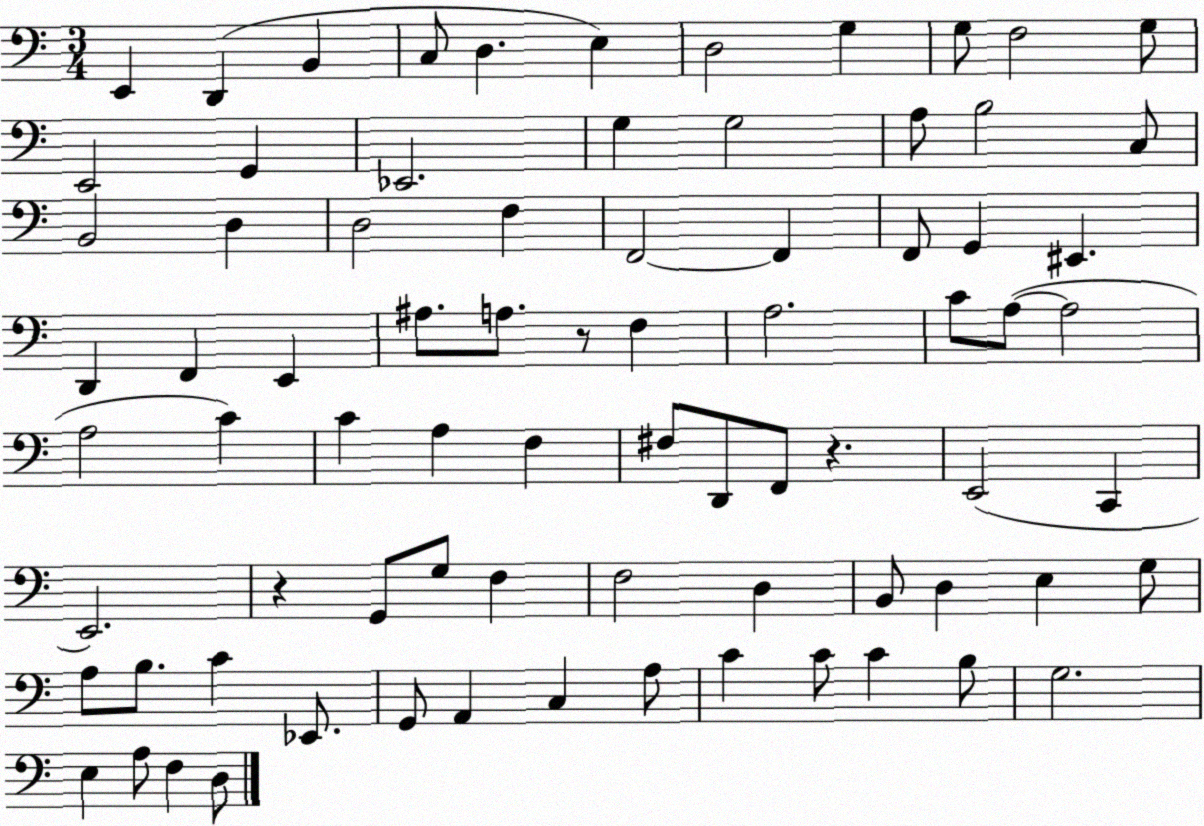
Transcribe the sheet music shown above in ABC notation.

X:1
T:
M:3/4
L:1/8
K:C clef=bass
E,,2 (D,,2 B,,2 | C, D,3 E,2) | D,4 G,2 | G, F,4 G, |
E,,4 G,,2 | _E,,6 | G,2 G,4 | A, B,4 C, |
B,,4 D,2 | D,4 F,2 | F,,4- F,,2 | F,, G,,2 ^E,,3 |
D,,2 F,,2 E,,2 | ^A,3/2 =A,3/2 z F,2 | A,6 | C (A,- A,4 |
A,4 C2) | C2 A,2 F,2 | ^F, D,, =F,, z3 | (E,,4 C,,2 |
E,,6) | z2 G,, G, F,2 | F,4 D,2 | B,, D,2 E,2 G, |
A, B,3/2 C2 _E,,3/2 | G,, A,,2 C,2 A, | C2 C C2 B, | G,6 |
E,2 A, F,2 D, |]